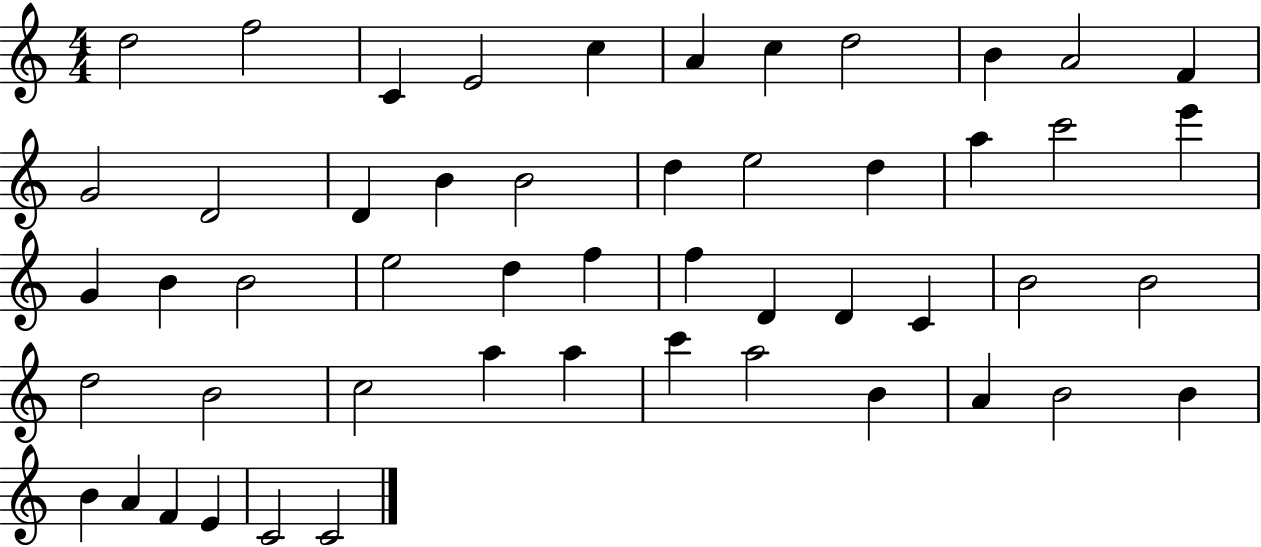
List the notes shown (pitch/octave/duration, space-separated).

D5/h F5/h C4/q E4/h C5/q A4/q C5/q D5/h B4/q A4/h F4/q G4/h D4/h D4/q B4/q B4/h D5/q E5/h D5/q A5/q C6/h E6/q G4/q B4/q B4/h E5/h D5/q F5/q F5/q D4/q D4/q C4/q B4/h B4/h D5/h B4/h C5/h A5/q A5/q C6/q A5/h B4/q A4/q B4/h B4/q B4/q A4/q F4/q E4/q C4/h C4/h